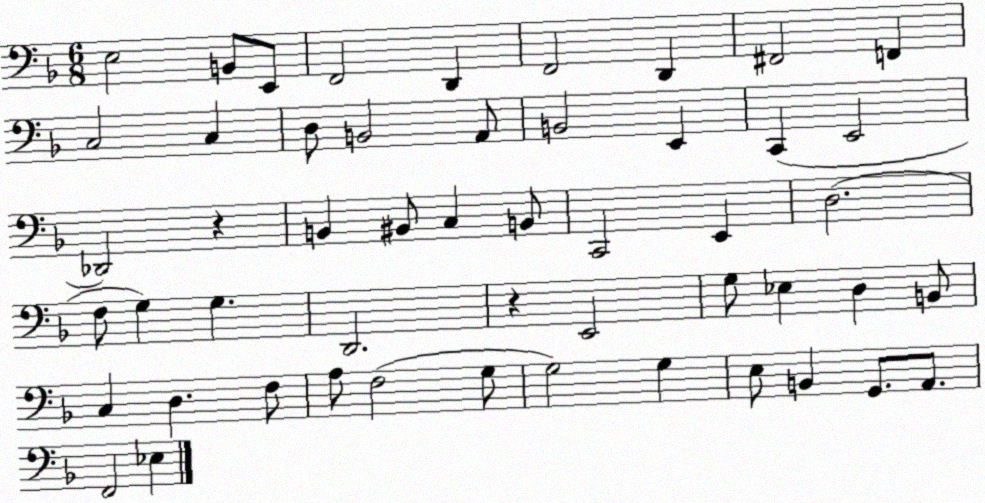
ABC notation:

X:1
T:
M:6/8
L:1/8
K:F clef=bass
E,4 =B,, E,, | F,,4 D,,2 | F,,4 D,,2 | ^F,,4 =F,,2 |
C,4 C,2 | D, =B,,4 A,, | =B,,4 E,,2 | (C,,2 E,,4 |
_D,,4) z2 | =B,,2 ^B,, C,2 =B,, | C,,4 E,,2 | (D,6 |
F, G,2) G,3 | D,,6 | z2 E,,4 | G, _E,2 D,2 =B,, |
C,2 D,3 F, | A, (F,4 G, | G,4) G,2 | E, =B,,2 G,,3/2 A,,3/2 |
F,,4 _E,2 |]